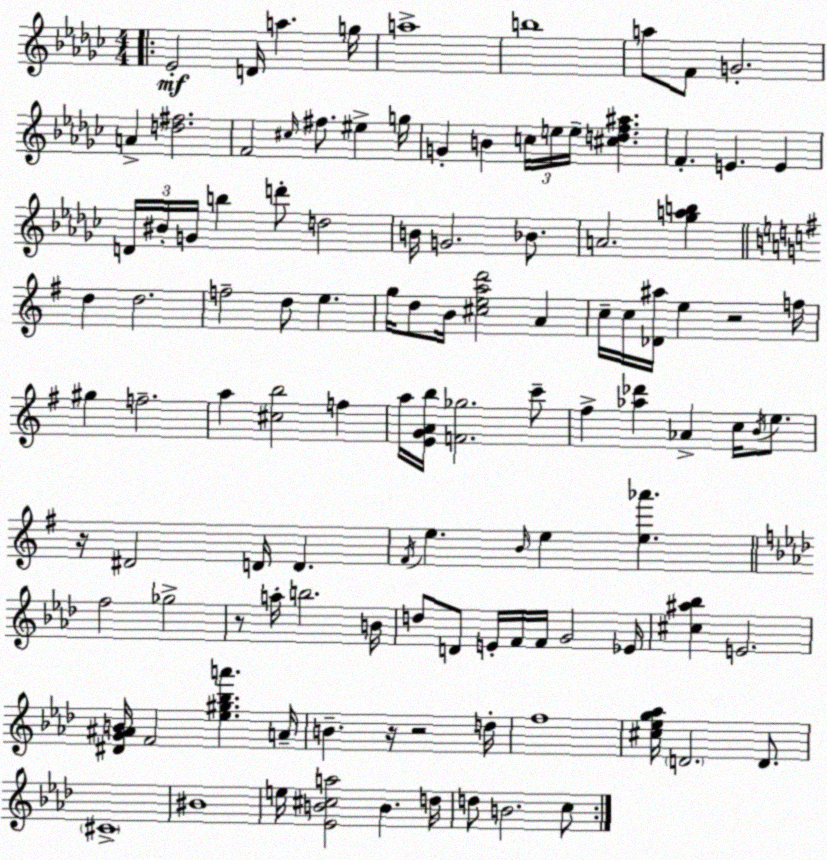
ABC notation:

X:1
T:
M:4/4
L:1/8
K:Ebm
|: !mf!.E4 =D/2 =a3 =g/2 | !accent!=a8 | =b8 | =a F .=G6 |
!accent!=A2 [=d^f]6 | F4 {^c/2} ^f3/2 !accent!^e2 =g/2 | .=G2 =B2 (3=c/2 =e/2 !tenuto!=e/2 [^c=df^a]3 | .F3 =E3 =E2 |
(3=D/2 .^B/2 =G/2 =b2 .=d' =d4 | =B/2 =G6 _B3/2 | =A6 [g=a=b]2 ||
K:G
d2 d6 | !tenuto!=f4 d e3 | g/2 d B/2 [^cead']4 A2 | !tenuto!c/2 c/2 [_D^a]/2 e2 z4 =f/2 |
^g2 !tenuto!=f6 | a2 [^cb]4 =f2 | a/2 [EGAb]/2 [=F_g]6 !tenuto!c' | !accent!f2 [_a_d']2 !accent!_A2 c/2 {/B/2} e3/2 |
z/2 ^D4 =D/2 =D3 | {/F/2} e3 {B/2} e2 [e_a']3 ||
K:Fm
f4 !accent!_g4 | z .=a/2 =b6 =B/2 | =d =D .=E/2 F/2 F/2 G4 _E/2 | [^c^ab]2 =E6 |
[^DG^A=B]/2 F4 [e^g_b=a']3 !tenuto!=A/2 | !tenuto!=B3 z/2 z4 .=d/2 | f8 | [^cega]/2 =D6 =D3/2 |
!accent!^C8 | ^B8 | =e/2 [_E=B^c=a]4 =B3 =d/2 | =d =B6 c :|